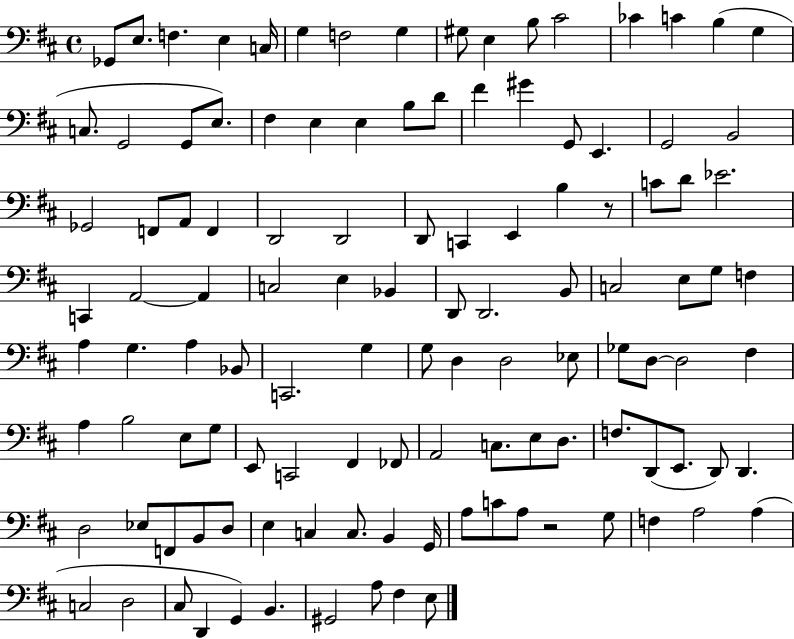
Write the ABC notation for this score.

X:1
T:
M:C
L:1/8
K:D clef=bass
_G,, E,3/2 =F,3 E,2 =C,/2 | G,2 =F,4 G,2 | ^G, E,2 B, C4 | _C2 =C2 (B,2 G,2 |
=C,3/2 G,,4 G,, E,3/2) | F,2 E,2 E,2 B, D | F2 ^G2 =G,, E,,3 | G,,4 B,,4 |
_G,,4 =F,, A,, =F,,2 | D,,4 D,,4 | D,, =C,,2 E,,2 B,2 z | =C D _E6 |
=C,,2 A,,4- A,,2 | =C,4 E,2 _B,,2 | D,, D,,6 B,, | =C,4 E, G, =F,2 |
A,2 G,3 A,2 _B,, | =C,,6 G,2 | G, D,2 D,4 _E, | _G, D,- D,4 F,2 |
A,2 B,4 E, G, | E,, =C,,4 F,,2 _F,, | A,,4 =C,3/2 E, D,3/2 | =F,3/2 (D,, E,,3/2 D,,) D,,3 |
D,4 _E, =F,, B,, D, | E,2 =C,2 =C,3/2 B,,2 G,,/2 | A, =C A, z4 G, | =F,2 A,4 (A,2 |
=C,4 D,4 | C, D,,2 G,,2) B,,3 | ^G,,4 A, F,2 E, |]